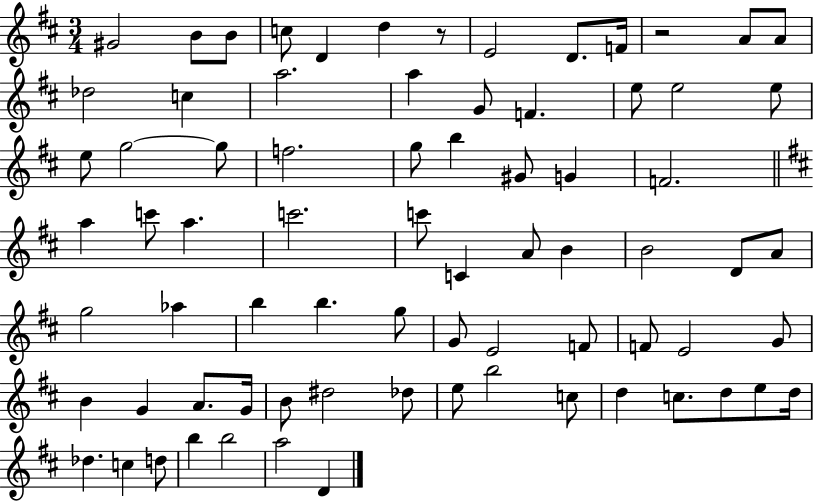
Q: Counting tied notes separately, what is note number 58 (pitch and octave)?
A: Db5